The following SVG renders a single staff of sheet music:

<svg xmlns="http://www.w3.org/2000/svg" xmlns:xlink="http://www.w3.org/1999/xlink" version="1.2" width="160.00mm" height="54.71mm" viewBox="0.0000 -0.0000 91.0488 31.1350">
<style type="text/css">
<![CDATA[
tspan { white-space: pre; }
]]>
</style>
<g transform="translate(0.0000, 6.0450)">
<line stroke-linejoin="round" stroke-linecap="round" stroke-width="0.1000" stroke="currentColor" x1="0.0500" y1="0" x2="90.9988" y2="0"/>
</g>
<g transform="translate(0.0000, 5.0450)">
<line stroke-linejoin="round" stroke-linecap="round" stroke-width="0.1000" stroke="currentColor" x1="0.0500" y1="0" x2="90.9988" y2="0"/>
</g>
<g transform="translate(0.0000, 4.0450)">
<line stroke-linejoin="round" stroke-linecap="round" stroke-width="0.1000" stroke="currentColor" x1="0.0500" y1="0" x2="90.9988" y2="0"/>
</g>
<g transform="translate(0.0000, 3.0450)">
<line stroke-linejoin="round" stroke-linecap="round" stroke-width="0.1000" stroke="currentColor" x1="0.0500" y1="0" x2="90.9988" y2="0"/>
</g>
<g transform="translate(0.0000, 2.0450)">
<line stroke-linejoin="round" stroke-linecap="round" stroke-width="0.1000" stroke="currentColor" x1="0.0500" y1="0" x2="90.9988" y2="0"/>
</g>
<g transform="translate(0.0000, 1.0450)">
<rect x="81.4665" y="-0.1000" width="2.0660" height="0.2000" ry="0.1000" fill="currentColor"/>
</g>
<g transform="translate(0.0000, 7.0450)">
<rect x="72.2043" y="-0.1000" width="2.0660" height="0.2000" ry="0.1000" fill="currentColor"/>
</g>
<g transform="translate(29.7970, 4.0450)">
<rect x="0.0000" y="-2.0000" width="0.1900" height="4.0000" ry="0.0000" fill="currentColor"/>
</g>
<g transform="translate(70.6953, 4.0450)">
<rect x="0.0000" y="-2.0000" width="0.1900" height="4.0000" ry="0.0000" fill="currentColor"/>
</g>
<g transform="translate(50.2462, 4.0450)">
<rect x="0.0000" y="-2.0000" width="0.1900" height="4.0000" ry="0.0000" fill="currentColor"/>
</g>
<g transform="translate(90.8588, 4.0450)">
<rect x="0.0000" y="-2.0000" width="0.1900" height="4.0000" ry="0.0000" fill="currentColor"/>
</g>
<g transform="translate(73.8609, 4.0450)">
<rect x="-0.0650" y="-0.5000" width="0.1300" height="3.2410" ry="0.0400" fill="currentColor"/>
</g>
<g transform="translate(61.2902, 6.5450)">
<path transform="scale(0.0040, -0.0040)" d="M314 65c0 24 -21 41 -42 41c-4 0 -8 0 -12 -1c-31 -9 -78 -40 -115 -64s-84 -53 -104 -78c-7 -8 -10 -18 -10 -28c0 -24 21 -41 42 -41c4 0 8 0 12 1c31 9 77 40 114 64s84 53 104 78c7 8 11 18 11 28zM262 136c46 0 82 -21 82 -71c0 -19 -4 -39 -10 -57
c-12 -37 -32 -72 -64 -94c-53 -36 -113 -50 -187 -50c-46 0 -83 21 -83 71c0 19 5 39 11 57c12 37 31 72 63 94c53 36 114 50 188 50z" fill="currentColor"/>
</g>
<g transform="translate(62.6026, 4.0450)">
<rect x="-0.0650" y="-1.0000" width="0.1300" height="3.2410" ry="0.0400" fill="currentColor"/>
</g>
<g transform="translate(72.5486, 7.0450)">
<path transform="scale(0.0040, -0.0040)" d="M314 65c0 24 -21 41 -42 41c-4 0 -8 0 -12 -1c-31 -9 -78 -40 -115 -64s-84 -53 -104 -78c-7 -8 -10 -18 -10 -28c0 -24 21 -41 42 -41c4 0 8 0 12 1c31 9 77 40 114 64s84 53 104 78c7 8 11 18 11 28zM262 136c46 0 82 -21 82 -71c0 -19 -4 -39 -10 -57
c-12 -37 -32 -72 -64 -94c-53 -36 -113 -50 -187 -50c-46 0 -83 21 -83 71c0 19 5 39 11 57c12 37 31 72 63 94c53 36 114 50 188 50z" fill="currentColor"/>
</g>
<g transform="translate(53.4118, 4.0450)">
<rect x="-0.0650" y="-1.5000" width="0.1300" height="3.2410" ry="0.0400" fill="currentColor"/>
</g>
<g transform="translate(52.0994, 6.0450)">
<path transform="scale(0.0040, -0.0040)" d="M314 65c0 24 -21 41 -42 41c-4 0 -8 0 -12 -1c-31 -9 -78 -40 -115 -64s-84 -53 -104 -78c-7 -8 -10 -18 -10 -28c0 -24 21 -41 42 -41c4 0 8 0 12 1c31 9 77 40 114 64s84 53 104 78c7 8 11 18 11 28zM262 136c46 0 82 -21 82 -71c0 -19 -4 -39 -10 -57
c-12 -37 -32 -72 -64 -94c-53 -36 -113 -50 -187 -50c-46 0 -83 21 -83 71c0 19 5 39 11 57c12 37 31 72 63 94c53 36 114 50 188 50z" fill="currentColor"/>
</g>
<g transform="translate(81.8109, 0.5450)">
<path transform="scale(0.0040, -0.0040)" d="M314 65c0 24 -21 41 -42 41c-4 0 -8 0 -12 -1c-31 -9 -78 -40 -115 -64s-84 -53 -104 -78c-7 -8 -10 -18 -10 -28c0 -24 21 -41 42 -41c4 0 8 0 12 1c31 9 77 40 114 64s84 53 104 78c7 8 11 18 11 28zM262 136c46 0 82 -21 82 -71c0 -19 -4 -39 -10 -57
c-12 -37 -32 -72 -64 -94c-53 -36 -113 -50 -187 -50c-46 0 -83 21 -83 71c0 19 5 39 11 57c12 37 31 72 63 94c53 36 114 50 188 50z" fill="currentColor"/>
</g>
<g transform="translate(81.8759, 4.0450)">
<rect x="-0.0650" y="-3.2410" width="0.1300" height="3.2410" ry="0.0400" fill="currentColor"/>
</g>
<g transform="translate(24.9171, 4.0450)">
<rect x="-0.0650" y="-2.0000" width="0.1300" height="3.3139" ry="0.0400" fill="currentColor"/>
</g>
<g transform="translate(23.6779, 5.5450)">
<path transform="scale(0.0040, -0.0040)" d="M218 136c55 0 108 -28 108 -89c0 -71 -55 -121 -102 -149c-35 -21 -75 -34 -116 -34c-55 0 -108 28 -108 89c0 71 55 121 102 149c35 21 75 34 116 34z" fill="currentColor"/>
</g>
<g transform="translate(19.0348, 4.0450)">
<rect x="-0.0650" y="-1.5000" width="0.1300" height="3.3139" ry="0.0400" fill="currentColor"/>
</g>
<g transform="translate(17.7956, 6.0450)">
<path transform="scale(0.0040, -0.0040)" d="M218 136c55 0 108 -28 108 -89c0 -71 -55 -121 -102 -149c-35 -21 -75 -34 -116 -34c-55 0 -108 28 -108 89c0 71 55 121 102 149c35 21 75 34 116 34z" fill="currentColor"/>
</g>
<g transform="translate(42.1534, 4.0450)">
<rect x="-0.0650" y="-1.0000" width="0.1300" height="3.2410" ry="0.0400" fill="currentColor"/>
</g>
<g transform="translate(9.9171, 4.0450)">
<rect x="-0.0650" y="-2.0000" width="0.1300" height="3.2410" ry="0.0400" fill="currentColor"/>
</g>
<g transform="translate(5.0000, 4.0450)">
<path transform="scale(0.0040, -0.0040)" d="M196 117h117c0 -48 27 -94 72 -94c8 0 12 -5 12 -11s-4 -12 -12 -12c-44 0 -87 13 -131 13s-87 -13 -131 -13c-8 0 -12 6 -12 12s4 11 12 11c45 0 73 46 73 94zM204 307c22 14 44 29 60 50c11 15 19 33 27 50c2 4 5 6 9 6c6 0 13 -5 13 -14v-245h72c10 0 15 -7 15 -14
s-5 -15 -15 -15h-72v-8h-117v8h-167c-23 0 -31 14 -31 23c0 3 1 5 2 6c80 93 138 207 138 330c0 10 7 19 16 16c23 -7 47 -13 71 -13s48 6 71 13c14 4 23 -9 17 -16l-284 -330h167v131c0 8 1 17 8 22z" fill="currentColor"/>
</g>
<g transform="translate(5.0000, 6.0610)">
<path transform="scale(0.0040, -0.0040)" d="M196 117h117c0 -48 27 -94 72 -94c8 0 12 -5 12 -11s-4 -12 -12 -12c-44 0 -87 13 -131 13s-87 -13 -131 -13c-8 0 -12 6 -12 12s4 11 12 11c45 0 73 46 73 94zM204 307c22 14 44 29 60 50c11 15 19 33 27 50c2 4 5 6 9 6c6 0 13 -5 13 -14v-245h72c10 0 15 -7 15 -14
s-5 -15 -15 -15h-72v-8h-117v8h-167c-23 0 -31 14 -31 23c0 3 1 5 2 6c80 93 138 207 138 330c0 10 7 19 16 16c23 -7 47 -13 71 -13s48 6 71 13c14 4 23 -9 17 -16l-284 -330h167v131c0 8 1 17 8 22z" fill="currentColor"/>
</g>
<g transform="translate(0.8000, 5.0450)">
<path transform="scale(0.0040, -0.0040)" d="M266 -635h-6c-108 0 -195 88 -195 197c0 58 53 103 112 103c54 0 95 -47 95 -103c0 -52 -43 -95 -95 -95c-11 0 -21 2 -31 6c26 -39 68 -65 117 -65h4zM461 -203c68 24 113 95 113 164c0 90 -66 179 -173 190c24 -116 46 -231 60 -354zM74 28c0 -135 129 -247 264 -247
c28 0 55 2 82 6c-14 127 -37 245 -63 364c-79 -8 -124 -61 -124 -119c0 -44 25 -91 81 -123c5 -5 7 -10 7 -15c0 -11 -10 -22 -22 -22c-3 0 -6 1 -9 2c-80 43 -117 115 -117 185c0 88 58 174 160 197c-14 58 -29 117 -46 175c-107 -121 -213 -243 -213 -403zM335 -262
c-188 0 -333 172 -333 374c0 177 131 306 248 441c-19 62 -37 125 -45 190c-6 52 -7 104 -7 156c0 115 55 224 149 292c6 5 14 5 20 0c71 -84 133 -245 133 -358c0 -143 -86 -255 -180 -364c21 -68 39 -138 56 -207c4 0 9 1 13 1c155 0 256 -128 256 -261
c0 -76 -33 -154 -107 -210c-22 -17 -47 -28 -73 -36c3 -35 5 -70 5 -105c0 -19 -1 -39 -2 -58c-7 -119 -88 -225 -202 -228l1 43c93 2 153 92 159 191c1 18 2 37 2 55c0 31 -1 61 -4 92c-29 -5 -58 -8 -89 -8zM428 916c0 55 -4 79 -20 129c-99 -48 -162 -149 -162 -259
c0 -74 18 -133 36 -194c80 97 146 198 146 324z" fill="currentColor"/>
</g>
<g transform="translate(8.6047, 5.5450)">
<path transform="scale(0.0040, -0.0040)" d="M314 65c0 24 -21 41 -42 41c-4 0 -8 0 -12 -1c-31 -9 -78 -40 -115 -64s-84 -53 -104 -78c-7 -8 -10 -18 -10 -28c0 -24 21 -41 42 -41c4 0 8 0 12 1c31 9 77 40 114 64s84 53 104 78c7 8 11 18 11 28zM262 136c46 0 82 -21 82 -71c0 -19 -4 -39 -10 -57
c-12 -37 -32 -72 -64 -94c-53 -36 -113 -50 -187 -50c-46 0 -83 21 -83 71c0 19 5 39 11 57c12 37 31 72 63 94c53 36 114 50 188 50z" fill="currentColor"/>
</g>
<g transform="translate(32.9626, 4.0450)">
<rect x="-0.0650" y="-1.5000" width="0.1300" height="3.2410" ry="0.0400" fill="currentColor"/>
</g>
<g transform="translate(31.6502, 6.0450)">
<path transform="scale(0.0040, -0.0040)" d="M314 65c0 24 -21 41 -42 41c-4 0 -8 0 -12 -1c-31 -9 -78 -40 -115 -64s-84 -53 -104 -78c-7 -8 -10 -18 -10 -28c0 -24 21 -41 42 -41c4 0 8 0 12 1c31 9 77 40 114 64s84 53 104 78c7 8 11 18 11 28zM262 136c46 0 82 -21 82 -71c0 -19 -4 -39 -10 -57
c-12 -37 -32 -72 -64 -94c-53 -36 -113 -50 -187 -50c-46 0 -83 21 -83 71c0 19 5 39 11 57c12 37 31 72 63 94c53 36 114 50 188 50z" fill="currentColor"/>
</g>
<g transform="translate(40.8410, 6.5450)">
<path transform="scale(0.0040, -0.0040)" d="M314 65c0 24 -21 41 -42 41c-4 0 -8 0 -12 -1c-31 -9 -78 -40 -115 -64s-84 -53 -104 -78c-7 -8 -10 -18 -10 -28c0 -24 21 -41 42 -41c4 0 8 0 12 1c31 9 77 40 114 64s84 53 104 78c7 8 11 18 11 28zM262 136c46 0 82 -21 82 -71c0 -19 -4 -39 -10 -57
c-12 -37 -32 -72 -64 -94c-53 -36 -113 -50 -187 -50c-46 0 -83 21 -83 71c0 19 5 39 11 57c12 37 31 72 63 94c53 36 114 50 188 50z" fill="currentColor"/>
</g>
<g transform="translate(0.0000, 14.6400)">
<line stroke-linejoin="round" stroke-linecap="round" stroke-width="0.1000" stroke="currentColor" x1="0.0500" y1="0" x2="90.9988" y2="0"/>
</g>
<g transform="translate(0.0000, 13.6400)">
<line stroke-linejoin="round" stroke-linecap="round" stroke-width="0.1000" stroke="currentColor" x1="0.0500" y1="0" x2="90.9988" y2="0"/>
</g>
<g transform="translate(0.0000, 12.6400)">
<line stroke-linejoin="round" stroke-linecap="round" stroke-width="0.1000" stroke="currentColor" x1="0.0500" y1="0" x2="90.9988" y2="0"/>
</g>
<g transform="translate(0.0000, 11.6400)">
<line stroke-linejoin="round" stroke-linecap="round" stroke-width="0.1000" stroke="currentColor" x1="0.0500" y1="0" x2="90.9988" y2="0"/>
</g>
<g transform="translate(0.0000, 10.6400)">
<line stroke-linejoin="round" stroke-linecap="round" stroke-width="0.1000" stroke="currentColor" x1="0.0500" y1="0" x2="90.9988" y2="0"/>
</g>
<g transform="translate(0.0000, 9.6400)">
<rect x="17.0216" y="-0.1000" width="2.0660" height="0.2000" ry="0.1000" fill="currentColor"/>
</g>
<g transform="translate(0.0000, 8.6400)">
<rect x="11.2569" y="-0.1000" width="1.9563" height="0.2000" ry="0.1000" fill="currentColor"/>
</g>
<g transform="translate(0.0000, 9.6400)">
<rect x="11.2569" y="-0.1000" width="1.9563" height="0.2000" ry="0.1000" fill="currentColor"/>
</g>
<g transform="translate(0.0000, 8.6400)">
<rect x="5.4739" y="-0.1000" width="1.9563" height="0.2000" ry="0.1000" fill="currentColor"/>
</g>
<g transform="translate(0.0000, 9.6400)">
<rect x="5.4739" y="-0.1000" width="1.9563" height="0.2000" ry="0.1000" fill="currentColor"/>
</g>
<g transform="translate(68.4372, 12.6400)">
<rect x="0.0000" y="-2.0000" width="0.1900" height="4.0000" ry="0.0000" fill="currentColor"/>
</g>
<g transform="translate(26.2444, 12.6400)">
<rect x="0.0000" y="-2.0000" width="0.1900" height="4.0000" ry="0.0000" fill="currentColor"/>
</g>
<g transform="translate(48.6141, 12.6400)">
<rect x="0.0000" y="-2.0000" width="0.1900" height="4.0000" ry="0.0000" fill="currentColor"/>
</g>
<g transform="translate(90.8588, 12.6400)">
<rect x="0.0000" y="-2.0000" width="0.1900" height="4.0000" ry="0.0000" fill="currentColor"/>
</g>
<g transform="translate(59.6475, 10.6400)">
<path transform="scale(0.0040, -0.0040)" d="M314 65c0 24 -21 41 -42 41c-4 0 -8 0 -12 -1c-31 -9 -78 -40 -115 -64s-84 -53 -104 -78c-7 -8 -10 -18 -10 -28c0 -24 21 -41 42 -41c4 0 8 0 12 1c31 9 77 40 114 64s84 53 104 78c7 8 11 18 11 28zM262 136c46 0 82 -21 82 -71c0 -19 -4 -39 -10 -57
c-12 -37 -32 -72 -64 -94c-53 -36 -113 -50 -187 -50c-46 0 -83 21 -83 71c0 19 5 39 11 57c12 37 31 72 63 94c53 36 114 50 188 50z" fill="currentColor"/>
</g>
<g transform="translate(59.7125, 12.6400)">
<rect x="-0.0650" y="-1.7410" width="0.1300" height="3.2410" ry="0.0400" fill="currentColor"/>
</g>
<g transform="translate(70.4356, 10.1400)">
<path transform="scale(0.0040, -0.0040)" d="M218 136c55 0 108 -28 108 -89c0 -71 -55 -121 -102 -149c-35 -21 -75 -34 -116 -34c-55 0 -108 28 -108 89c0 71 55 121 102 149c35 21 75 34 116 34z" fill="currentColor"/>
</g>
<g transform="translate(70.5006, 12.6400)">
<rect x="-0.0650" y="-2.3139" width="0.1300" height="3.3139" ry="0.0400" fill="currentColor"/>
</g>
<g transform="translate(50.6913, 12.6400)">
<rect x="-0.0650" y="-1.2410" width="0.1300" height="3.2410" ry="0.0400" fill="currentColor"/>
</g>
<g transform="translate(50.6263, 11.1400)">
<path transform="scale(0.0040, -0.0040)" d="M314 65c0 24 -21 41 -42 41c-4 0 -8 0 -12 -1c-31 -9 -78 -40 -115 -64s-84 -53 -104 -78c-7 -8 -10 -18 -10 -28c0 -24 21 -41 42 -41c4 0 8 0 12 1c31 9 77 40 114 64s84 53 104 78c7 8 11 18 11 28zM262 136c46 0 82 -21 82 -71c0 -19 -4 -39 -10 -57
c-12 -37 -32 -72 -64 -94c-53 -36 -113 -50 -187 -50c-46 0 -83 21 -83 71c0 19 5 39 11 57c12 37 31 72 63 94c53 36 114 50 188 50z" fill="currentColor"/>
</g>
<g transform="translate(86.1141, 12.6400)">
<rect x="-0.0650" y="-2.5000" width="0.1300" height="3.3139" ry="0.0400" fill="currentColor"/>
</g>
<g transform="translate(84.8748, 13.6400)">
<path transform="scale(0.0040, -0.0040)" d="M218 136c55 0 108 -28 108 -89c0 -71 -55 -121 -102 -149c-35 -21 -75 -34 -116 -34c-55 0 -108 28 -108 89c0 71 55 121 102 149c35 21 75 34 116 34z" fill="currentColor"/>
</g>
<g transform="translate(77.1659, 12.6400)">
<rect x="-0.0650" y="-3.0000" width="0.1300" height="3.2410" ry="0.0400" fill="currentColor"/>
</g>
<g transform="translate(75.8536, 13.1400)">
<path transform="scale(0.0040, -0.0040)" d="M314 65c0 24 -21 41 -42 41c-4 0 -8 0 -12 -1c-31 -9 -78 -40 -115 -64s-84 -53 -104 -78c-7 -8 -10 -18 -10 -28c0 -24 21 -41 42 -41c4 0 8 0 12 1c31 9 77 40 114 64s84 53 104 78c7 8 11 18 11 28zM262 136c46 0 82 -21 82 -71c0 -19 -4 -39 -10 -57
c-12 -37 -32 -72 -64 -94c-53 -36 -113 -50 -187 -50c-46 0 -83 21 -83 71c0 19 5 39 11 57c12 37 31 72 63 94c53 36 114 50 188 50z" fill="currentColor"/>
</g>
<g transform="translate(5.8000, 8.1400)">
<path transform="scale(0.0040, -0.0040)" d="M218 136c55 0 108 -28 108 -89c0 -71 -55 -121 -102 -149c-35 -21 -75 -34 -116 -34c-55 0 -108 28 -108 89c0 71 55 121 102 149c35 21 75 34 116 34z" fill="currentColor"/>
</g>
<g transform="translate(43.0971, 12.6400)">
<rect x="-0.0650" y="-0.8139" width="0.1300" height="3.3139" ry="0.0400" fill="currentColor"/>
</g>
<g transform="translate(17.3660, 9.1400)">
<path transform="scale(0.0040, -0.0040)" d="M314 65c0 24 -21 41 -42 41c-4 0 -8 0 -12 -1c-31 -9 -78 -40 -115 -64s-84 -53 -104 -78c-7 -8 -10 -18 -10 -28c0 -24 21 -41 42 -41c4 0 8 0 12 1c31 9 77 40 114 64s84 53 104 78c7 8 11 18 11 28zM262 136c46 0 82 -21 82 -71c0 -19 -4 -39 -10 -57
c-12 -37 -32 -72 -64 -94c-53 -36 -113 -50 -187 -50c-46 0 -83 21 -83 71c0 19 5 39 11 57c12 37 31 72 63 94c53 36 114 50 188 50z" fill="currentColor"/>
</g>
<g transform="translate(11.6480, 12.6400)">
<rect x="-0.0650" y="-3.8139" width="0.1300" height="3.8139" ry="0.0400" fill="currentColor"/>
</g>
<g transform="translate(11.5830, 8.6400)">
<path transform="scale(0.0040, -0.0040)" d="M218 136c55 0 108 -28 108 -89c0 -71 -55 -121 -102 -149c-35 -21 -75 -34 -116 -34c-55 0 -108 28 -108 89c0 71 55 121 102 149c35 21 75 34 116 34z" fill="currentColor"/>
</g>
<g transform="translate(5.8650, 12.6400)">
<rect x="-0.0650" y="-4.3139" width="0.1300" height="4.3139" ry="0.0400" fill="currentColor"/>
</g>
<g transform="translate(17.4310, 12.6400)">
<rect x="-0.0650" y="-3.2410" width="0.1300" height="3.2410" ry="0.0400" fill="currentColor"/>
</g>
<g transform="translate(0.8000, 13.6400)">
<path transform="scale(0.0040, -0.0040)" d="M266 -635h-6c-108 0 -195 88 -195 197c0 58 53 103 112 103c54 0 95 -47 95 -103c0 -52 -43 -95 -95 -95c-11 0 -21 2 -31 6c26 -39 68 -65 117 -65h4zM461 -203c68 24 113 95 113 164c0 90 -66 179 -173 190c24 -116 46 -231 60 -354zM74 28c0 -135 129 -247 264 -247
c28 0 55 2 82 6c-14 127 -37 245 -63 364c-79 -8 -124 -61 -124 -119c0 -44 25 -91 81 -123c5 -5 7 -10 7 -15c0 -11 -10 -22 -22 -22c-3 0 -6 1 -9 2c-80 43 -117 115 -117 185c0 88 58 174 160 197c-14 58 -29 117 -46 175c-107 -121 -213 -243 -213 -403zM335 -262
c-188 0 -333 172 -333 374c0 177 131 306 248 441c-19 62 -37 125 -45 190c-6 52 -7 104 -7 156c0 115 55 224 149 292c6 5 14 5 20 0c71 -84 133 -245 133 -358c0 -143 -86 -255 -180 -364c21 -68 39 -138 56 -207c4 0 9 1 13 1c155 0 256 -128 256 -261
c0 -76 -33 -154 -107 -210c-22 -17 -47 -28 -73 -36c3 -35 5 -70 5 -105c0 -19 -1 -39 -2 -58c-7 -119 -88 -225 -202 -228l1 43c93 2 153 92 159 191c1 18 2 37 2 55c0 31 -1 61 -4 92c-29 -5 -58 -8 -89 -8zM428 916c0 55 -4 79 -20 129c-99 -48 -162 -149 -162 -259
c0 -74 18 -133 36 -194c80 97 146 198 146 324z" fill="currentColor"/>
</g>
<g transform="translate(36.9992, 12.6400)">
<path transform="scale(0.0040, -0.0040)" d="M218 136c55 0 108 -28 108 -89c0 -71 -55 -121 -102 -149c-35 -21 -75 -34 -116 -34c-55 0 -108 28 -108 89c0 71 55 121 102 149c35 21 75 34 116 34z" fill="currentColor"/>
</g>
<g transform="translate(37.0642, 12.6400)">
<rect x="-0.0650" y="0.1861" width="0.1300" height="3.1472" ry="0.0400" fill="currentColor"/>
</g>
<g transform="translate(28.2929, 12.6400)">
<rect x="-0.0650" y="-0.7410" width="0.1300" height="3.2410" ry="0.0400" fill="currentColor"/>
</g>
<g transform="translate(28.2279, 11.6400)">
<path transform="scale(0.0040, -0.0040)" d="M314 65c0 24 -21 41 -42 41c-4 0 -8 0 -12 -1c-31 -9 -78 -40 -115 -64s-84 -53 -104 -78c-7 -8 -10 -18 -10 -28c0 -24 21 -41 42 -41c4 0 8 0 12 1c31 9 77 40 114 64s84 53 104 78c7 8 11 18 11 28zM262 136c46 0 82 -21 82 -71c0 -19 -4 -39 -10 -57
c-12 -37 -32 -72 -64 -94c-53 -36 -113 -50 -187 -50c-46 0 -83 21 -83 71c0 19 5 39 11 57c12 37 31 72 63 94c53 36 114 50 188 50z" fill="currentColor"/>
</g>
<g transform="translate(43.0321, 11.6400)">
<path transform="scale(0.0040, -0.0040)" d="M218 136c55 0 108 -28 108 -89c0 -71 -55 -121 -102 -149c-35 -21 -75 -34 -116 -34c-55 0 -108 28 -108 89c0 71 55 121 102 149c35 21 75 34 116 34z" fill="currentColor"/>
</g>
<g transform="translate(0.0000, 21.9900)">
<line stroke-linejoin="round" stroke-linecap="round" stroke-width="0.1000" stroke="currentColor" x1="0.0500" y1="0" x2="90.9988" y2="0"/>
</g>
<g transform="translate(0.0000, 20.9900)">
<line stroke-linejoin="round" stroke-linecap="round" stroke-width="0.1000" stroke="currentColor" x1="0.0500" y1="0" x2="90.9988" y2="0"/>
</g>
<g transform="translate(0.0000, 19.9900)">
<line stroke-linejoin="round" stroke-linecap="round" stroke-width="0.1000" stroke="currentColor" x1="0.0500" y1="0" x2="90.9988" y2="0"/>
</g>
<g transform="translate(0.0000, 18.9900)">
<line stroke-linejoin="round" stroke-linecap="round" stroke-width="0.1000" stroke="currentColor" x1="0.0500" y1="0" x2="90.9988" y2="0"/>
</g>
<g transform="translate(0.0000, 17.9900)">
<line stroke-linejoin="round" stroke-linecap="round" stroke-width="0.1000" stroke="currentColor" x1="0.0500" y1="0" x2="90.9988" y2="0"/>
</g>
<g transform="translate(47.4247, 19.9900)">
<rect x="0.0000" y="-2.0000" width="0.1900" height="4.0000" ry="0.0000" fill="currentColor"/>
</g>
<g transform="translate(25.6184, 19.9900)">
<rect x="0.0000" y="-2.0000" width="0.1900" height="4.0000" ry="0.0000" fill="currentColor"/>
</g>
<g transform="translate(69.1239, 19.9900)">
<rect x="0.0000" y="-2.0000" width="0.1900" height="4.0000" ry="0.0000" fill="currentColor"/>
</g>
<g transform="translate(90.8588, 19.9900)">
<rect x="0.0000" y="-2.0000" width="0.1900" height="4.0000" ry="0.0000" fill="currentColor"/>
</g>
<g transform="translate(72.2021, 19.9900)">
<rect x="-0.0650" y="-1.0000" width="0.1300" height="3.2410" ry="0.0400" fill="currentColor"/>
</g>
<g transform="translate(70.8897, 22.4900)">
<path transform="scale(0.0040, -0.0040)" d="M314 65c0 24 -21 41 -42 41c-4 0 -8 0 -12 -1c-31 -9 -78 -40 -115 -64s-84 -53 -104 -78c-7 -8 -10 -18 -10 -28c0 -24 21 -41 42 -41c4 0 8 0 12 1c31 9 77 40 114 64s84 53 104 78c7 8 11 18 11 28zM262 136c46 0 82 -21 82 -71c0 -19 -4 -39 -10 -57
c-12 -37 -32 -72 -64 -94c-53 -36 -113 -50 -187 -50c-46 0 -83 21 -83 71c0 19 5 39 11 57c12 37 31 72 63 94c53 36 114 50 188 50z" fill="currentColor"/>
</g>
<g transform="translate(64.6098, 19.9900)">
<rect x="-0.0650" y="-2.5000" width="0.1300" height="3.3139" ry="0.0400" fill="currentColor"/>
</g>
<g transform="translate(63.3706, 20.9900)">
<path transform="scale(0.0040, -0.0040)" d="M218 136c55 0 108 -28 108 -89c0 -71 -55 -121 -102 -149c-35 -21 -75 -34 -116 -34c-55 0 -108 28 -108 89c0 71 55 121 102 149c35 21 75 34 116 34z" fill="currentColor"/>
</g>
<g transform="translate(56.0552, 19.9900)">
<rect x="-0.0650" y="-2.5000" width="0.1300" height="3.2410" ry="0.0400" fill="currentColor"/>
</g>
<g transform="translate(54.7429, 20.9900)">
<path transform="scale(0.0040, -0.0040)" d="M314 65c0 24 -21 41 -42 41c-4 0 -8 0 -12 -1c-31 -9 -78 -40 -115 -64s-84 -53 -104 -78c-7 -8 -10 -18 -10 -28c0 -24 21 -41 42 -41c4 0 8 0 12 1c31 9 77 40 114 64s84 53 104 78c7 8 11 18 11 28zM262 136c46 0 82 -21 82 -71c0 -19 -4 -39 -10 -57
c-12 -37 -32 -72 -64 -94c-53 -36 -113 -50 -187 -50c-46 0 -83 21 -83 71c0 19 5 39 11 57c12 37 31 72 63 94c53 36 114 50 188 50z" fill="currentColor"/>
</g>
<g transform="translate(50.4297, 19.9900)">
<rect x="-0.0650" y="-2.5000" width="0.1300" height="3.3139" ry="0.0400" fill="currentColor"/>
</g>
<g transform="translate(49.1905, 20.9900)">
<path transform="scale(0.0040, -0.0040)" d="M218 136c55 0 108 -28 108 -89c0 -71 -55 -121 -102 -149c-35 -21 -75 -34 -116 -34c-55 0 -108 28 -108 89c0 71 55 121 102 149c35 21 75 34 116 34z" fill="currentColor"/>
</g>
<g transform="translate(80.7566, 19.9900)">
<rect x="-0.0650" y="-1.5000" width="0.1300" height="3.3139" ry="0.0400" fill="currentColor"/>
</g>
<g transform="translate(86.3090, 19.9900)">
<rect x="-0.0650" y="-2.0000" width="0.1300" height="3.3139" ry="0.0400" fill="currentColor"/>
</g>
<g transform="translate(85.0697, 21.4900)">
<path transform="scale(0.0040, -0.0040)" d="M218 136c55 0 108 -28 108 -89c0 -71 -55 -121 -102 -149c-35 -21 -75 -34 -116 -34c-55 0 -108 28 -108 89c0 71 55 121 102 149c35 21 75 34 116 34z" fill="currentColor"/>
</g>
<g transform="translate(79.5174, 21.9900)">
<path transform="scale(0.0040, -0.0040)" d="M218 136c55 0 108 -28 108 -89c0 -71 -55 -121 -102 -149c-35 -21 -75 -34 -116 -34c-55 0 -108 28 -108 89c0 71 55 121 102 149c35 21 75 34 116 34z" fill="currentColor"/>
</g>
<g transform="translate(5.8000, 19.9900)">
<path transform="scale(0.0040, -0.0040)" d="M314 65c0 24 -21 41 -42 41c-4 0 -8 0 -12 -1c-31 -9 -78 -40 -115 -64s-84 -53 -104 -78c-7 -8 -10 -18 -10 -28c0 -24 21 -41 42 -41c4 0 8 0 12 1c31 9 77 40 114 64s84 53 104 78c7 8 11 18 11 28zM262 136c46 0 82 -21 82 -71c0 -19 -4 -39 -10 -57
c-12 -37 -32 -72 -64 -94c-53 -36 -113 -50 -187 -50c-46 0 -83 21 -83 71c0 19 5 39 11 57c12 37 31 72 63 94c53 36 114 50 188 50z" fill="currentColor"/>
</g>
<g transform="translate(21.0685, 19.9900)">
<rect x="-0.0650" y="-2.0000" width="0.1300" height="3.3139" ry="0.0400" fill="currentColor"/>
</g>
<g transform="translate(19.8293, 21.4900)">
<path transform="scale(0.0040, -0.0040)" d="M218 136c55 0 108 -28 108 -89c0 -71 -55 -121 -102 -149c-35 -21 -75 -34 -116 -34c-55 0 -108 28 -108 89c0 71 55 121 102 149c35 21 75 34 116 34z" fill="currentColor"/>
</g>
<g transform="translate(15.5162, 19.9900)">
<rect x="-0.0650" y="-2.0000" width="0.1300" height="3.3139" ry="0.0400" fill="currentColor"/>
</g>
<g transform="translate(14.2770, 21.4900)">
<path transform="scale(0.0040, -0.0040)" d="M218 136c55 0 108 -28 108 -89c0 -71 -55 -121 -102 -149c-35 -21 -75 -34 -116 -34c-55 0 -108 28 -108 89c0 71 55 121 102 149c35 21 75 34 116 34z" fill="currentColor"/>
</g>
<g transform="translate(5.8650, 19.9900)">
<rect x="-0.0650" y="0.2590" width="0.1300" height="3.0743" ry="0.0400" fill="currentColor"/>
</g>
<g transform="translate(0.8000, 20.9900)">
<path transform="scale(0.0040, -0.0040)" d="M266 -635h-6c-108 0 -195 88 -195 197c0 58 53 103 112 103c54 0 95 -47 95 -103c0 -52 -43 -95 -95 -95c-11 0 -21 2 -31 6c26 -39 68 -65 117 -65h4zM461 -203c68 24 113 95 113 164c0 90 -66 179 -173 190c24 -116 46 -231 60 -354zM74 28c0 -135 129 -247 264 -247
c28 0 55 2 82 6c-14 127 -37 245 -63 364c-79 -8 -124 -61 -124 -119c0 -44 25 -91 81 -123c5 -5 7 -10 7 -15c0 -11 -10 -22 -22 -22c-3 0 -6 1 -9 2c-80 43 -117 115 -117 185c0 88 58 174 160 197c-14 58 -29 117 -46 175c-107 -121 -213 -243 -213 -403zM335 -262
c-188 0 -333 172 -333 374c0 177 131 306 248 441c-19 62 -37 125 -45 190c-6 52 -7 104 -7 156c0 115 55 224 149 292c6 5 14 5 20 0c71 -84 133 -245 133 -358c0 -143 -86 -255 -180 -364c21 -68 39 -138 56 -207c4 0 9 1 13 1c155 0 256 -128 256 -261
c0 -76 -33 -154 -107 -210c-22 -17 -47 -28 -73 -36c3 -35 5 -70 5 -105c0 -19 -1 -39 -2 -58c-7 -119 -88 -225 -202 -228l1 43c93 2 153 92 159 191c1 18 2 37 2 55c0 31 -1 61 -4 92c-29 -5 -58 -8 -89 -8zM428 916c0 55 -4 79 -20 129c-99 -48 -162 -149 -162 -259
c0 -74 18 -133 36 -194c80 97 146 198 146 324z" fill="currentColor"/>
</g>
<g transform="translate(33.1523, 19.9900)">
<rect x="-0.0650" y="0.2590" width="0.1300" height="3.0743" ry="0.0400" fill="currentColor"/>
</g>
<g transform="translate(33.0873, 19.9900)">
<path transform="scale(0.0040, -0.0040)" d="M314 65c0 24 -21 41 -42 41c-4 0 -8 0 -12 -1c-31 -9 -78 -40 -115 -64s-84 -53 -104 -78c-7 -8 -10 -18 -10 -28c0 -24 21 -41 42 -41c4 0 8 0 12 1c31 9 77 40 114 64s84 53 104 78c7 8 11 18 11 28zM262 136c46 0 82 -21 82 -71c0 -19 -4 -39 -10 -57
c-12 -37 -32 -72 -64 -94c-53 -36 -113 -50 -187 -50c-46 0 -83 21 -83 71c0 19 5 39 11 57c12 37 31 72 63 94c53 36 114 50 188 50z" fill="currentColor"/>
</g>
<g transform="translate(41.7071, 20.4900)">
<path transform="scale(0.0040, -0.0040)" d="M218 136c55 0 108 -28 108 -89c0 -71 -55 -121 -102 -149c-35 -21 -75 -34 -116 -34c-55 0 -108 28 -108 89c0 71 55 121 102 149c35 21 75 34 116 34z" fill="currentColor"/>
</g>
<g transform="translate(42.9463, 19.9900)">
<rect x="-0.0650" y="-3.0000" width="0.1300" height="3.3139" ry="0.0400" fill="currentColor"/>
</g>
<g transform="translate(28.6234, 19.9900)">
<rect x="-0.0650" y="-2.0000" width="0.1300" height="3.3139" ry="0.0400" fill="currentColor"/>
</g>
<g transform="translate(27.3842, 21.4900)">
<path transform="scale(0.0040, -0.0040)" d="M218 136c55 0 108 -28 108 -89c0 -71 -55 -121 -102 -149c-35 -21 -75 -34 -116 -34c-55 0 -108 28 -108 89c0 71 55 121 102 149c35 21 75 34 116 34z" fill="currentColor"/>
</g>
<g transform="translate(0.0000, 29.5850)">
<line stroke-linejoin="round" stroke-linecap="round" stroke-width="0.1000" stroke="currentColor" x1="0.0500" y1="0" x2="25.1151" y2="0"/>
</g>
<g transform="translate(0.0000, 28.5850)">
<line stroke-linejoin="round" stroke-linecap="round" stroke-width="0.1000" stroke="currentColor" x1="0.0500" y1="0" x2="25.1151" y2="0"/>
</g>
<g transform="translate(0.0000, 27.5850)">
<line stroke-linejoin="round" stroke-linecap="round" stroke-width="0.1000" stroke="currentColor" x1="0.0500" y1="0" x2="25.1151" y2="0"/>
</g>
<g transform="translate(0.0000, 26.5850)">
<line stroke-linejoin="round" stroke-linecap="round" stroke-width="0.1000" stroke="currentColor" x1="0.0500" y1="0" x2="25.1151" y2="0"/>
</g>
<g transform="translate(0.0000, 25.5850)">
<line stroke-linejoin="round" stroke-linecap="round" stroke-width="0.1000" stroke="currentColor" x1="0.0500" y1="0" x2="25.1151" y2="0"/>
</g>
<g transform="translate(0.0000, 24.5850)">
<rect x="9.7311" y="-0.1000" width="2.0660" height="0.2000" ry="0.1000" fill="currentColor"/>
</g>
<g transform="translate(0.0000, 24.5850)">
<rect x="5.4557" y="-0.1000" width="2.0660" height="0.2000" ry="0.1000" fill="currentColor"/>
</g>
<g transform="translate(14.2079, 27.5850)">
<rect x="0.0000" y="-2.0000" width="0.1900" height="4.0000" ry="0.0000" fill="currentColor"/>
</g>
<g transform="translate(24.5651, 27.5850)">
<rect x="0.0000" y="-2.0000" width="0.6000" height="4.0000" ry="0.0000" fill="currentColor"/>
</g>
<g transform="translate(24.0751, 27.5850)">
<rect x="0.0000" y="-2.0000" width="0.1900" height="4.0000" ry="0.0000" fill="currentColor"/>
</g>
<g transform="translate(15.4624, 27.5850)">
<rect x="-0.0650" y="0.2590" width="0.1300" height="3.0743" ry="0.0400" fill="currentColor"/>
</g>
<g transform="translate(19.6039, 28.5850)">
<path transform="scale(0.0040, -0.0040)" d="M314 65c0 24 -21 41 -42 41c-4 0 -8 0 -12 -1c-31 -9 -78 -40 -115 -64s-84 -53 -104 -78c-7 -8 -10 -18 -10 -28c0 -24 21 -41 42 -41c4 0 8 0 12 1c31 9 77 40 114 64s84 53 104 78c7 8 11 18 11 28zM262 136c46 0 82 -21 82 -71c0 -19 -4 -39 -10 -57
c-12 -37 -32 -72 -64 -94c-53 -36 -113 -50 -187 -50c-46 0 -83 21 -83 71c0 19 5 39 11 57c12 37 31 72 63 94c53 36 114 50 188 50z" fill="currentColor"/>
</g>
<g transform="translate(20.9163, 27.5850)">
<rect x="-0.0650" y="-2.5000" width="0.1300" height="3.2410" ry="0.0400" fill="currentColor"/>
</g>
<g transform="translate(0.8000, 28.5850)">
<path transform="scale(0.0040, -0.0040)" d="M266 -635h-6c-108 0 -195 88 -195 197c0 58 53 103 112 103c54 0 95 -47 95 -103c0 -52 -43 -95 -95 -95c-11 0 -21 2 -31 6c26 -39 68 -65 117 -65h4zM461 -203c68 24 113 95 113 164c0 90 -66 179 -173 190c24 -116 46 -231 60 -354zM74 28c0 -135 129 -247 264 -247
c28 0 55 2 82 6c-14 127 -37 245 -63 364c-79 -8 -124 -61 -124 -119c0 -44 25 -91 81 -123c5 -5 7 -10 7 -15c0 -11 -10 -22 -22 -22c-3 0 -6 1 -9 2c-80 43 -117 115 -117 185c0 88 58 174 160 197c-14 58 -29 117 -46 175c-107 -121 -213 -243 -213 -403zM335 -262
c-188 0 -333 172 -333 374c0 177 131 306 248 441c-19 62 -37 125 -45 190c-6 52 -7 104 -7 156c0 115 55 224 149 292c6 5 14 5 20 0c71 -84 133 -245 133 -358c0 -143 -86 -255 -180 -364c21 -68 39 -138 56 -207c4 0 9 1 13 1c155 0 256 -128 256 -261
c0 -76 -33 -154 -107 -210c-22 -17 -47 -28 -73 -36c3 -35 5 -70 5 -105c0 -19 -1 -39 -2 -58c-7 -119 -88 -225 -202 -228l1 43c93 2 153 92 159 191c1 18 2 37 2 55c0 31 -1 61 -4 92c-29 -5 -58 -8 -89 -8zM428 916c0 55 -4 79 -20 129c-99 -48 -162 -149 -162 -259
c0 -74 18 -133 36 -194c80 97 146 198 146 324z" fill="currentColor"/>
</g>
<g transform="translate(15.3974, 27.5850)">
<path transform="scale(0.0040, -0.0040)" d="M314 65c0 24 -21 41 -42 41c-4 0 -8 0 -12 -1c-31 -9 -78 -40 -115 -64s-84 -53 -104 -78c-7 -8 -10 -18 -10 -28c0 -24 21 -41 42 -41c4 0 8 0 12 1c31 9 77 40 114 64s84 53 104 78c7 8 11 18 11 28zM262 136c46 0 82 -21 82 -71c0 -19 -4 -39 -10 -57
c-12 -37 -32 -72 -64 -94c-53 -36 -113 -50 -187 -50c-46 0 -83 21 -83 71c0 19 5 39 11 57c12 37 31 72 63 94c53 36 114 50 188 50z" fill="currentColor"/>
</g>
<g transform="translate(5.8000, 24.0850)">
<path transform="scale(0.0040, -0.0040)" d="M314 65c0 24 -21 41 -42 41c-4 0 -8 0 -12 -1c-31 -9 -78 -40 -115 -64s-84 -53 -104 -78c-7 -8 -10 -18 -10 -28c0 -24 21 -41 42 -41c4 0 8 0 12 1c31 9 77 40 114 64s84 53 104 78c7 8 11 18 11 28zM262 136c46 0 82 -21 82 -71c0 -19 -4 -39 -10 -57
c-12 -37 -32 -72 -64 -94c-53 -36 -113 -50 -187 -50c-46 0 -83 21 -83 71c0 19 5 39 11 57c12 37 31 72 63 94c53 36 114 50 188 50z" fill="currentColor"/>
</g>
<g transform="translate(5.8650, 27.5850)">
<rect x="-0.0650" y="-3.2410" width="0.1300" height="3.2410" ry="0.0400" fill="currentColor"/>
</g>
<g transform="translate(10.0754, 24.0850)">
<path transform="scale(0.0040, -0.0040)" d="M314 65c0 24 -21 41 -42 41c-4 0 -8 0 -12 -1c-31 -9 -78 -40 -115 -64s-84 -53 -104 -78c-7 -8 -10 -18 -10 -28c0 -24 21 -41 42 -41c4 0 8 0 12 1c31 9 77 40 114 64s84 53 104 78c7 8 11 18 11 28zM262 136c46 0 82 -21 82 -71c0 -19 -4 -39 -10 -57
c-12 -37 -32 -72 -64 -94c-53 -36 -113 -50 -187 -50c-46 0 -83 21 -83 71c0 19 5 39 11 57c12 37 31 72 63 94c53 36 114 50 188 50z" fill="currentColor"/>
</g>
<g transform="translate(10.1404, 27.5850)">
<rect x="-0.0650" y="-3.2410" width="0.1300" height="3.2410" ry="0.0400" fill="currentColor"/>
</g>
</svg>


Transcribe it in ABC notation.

X:1
T:
M:4/4
L:1/8
K:C
F4 E2 F2 | E4 D4 | E4 D4 | C4 b4 |
d'2 c'2 b4 | d4 B2 d2 | e4 f4 | g2 A4 G2 |
B4 F2 F2 | F2 B4 A2 | G2 G4 G2 | D4 E2 F2 |
b4 b4 | B4 G4 |]